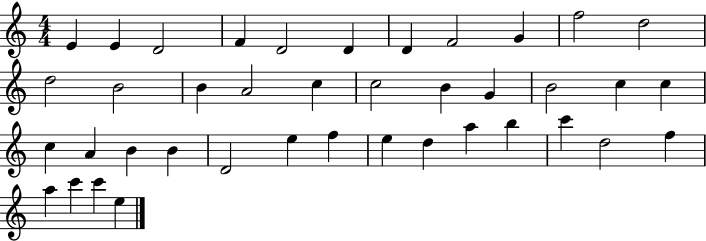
{
  \clef treble
  \numericTimeSignature
  \time 4/4
  \key c \major
  e'4 e'4 d'2 | f'4 d'2 d'4 | d'4 f'2 g'4 | f''2 d''2 | \break d''2 b'2 | b'4 a'2 c''4 | c''2 b'4 g'4 | b'2 c''4 c''4 | \break c''4 a'4 b'4 b'4 | d'2 e''4 f''4 | e''4 d''4 a''4 b''4 | c'''4 d''2 f''4 | \break a''4 c'''4 c'''4 e''4 | \bar "|."
}